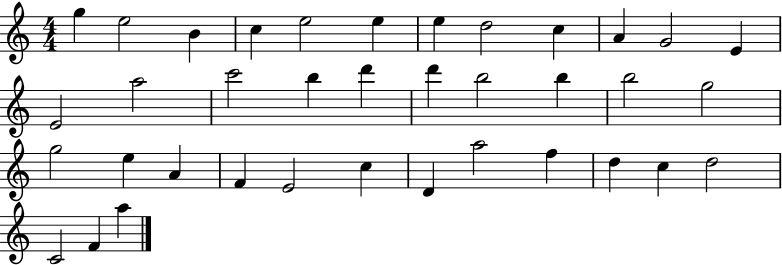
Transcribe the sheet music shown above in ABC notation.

X:1
T:
M:4/4
L:1/8
K:C
g2 e4 B2 | c2 e4 e2 | e2 d4 c2 | A2 G4 E2 |
E4 a4 | c'4 b2 d'2 | d'2 b4 b2 | b4 g4 |
g4 e2 A2 | F2 E4 c2 | D2 a4 f2 | d2 c2 d4 |
C4 F2 a2 |]